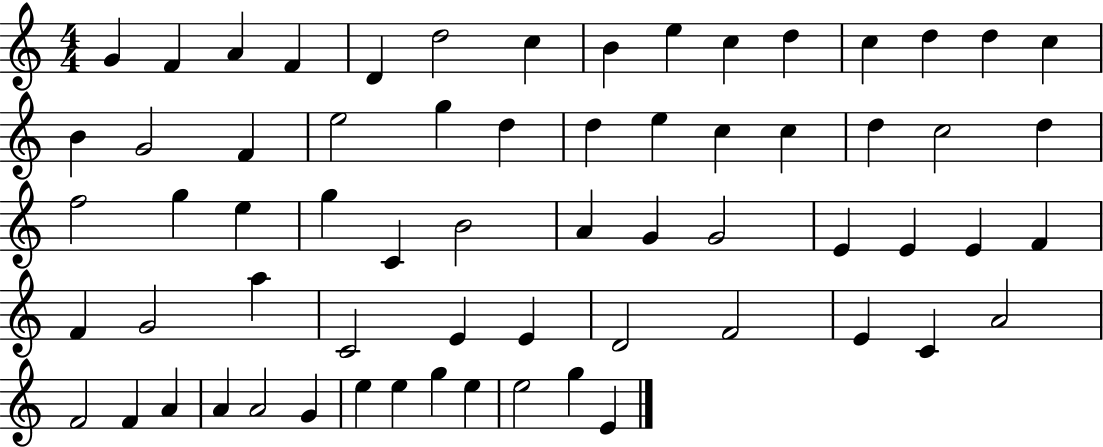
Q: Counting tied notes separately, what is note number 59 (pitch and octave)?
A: E5